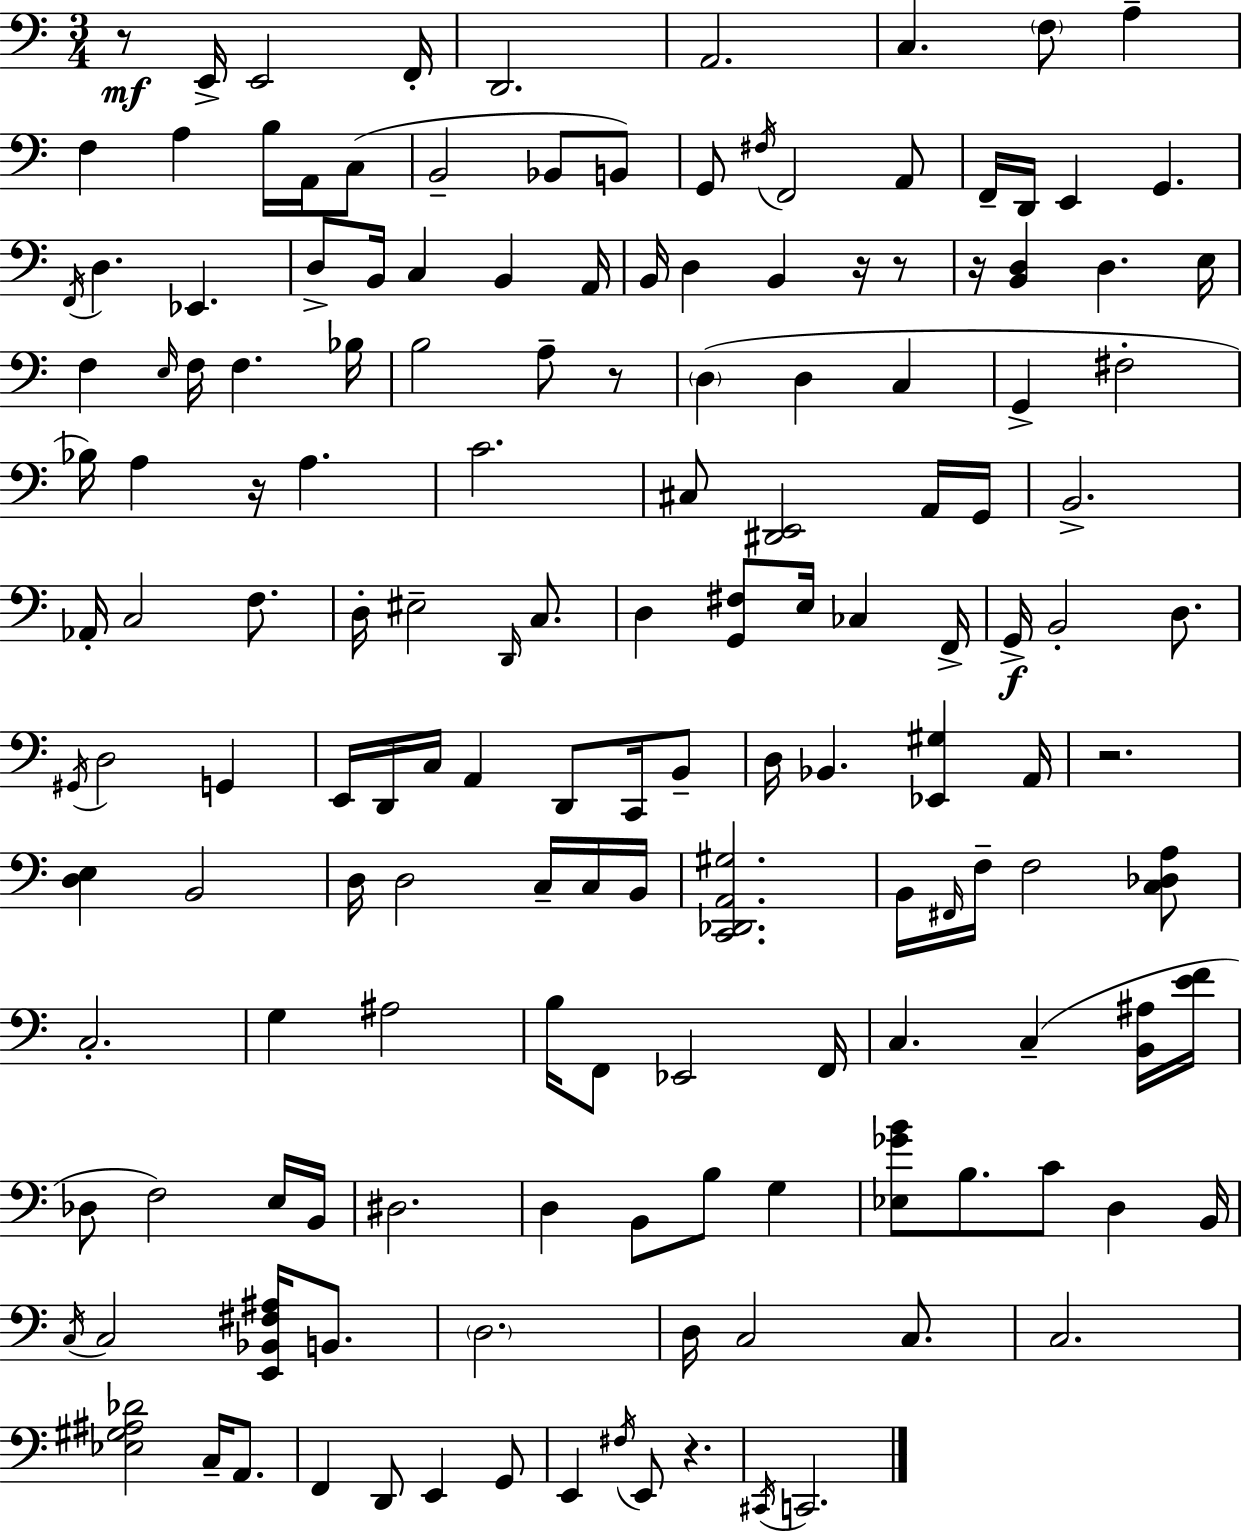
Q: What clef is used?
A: bass